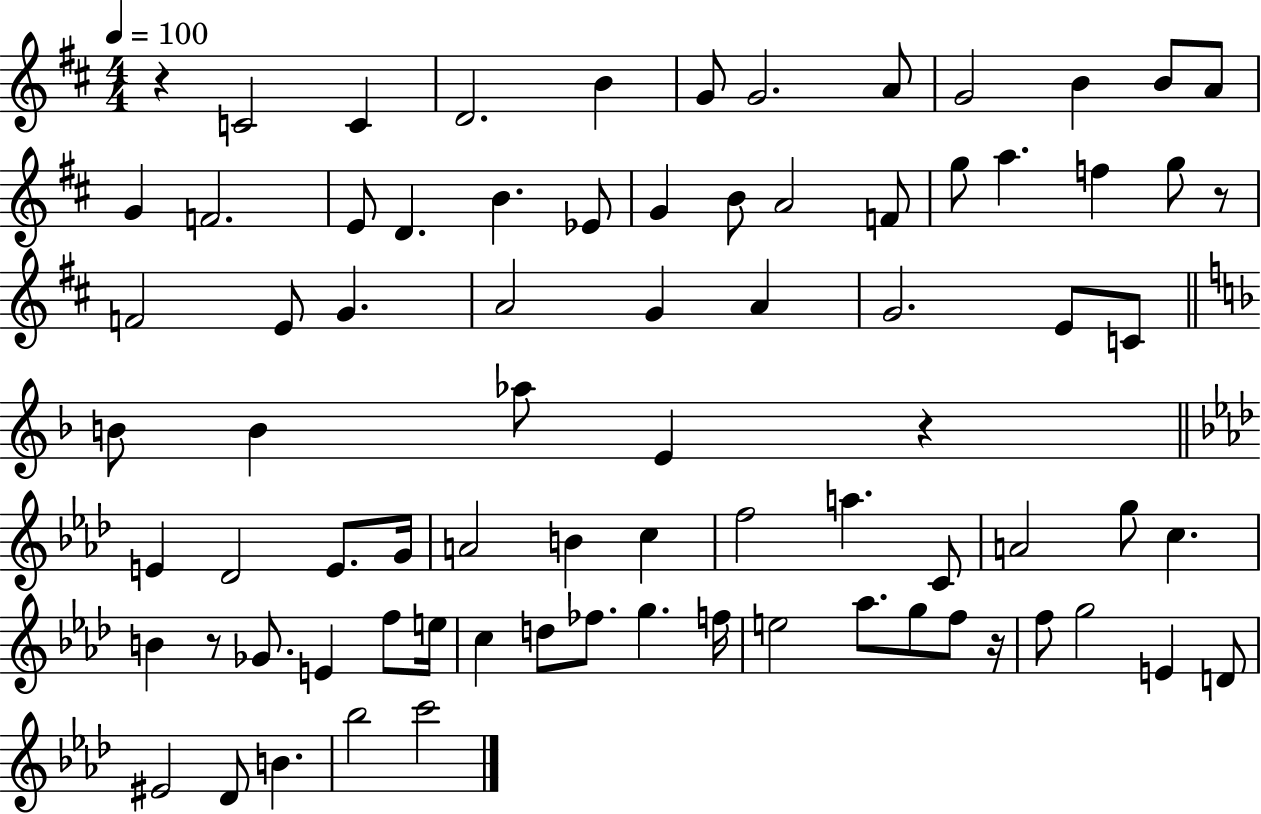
X:1
T:
M:4/4
L:1/8
Q:1/4=100
K:D
z2 =C4 =C2 | D6 B2 | G G6 A | G4 B2 B A |
G2 =F6 | E D3 B3 _E | G2 B A4 =F | g a3 =f2 g z |
=F4 E G3 | A4 G2 A2 | G6 E =C ||
K:F
=B =B2 _a E2 z2 ||
K:Ab
=E2 D4 =E3/2 G/2 | =A4 =B2 c2 | f4 =a3 C | =A4 g c3 |
=B2 z _G3/2 =E2 f =e/2 | c2 =d _f3/2 g3 =f/2 | =e4 a3/2 g f z/2 | f g4 =E2 =D |
^E4 D =B3 | b4 c'4 |]